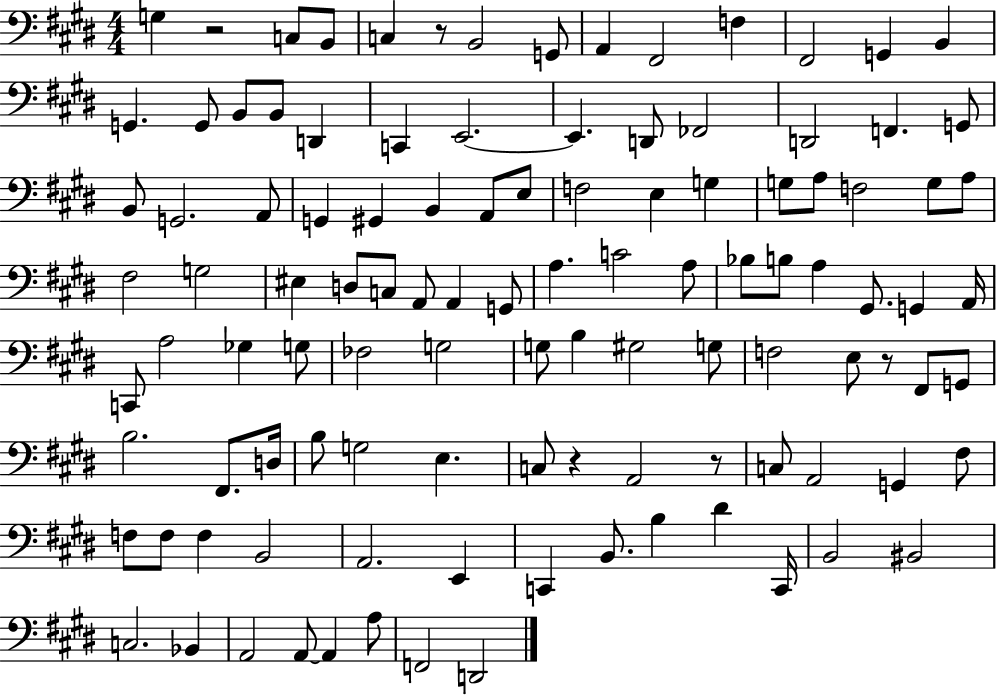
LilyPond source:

{
  \clef bass
  \numericTimeSignature
  \time 4/4
  \key e \major
  g4 r2 c8 b,8 | c4 r8 b,2 g,8 | a,4 fis,2 f4 | fis,2 g,4 b,4 | \break g,4. g,8 b,8 b,8 d,4 | c,4 e,2.~ | e,4. d,8 fes,2 | d,2 f,4. g,8 | \break b,8 g,2. a,8 | g,4 gis,4 b,4 a,8 e8 | f2 e4 g4 | g8 a8 f2 g8 a8 | \break fis2 g2 | eis4 d8 c8 a,8 a,4 g,8 | a4. c'2 a8 | bes8 b8 a4 gis,8. g,4 a,16 | \break c,8 a2 ges4 g8 | fes2 g2 | g8 b4 gis2 g8 | f2 e8 r8 fis,8 g,8 | \break b2. fis,8. d16 | b8 g2 e4. | c8 r4 a,2 r8 | c8 a,2 g,4 fis8 | \break f8 f8 f4 b,2 | a,2. e,4 | c,4 b,8. b4 dis'4 c,16 | b,2 bis,2 | \break c2. bes,4 | a,2 a,8~ a,4 a8 | f,2 d,2 | \bar "|."
}